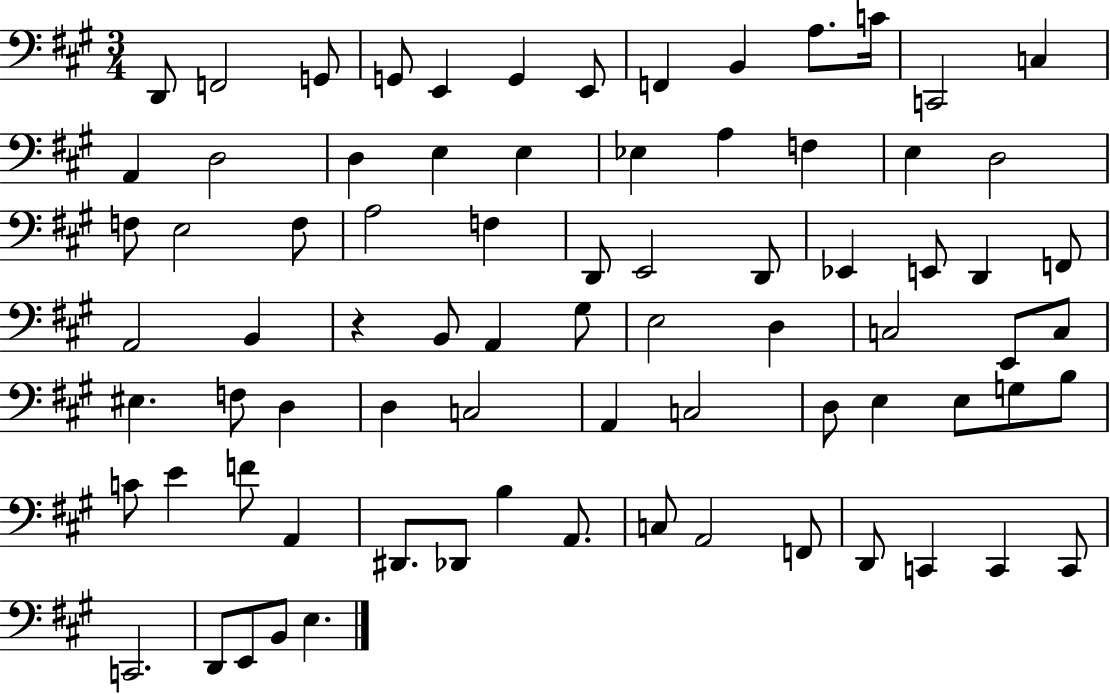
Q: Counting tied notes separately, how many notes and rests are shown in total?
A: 78